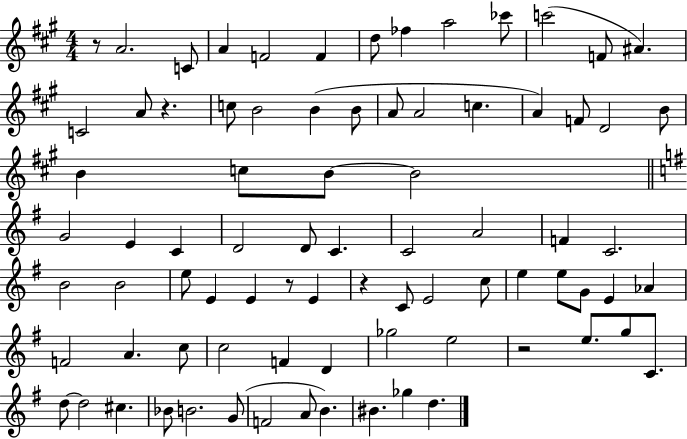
{
  \clef treble
  \numericTimeSignature
  \time 4/4
  \key a \major
  r8 a'2. c'8 | a'4 f'2 f'4 | d''8 fes''4 a''2 ces'''8 | c'''2( f'8 ais'4.) | \break c'2 a'8 r4. | c''8 b'2 b'4( b'8 | a'8 a'2 c''4. | a'4) f'8 d'2 b'8 | \break b'4 c''8 b'8~ b'2 | \bar "||" \break \key g \major g'2 e'4 c'4 | d'2 d'8 c'4. | c'2 a'2 | f'4 c'2. | \break b'2 b'2 | e''8 e'4 e'4 r8 e'4 | r4 c'8 e'2 c''8 | e''4 e''8 g'8 e'4 aes'4 | \break f'2 a'4. c''8 | c''2 f'4 d'4 | ges''2 e''2 | r2 e''8. g''8 c'8. | \break d''8~ d''2 cis''4. | bes'8 b'2. g'8( | f'2 a'8 b'4.) | bis'4. ges''4 d''4. | \break \bar "|."
}